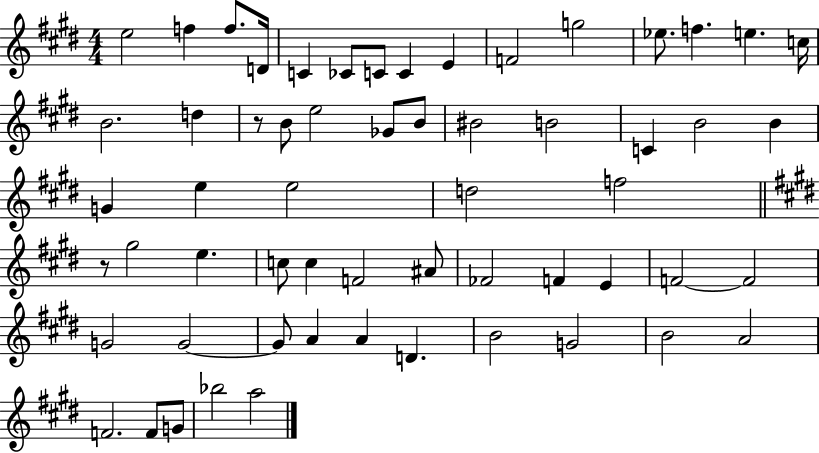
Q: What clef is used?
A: treble